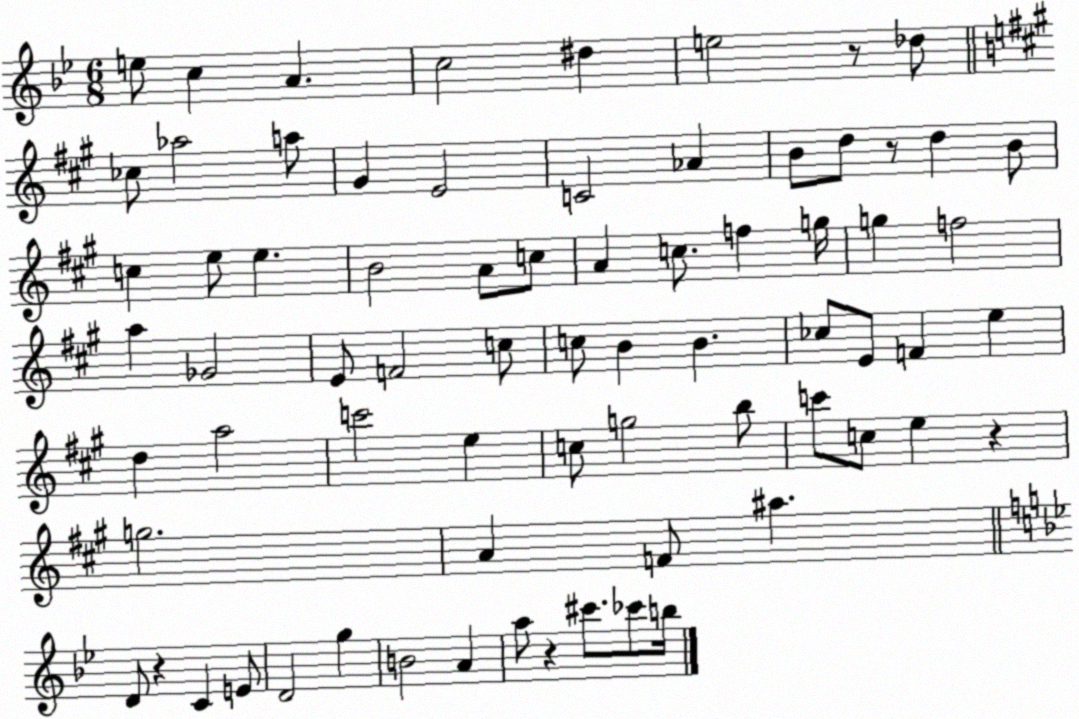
X:1
T:
M:6/8
L:1/8
K:Bb
=e c2 A3 | c4 ^d2 | =e4 z _d ||
K:A
_c _a4 =a | G2 E4 | =C4 _A2 | B d z d2 B |
=c2 e e3 | B4 A =c | A2 =c3/2 =f2 =g/2 | =g2 =f4 |
a2 _G4 | E =F4 =c | =c B2 B3 | _c E =F2 e2 |
d2 a4 | =c'4 e2 | =c =g4 b | =c' =c e2 z2 |
=g6 | A2 =F ^a3 ||
K:Bb
D z2 C2 =E | D4 g2 | =B4 A2 | a z2 ^c'3/2 _c' =b/2 |]